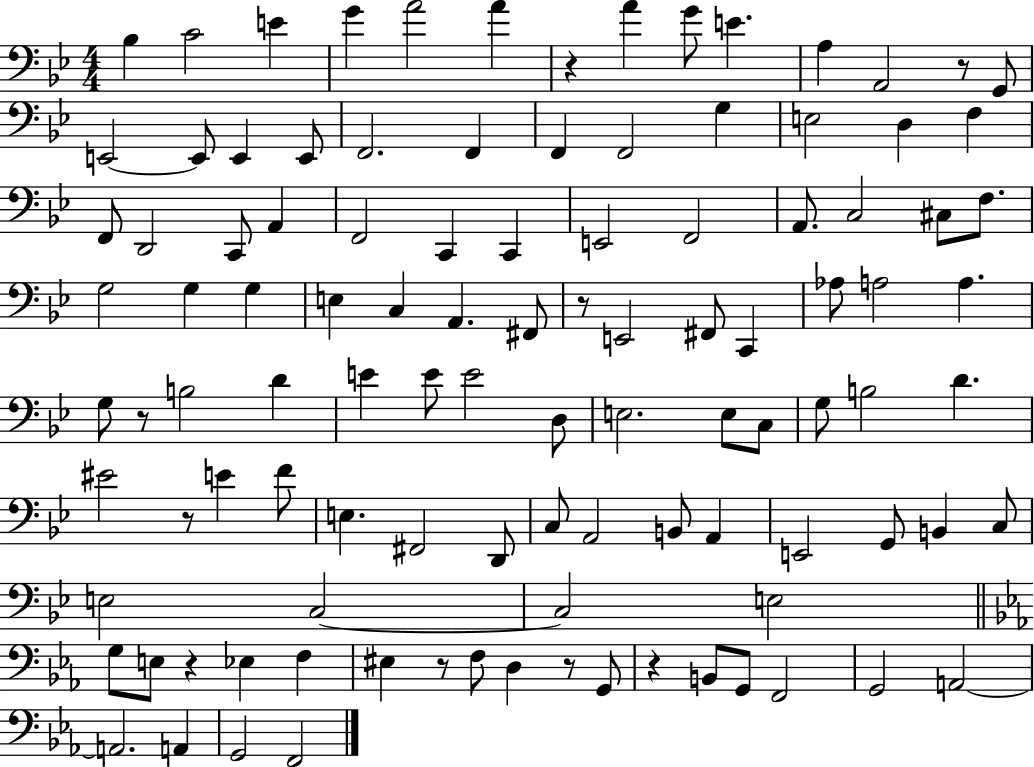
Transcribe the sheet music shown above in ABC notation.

X:1
T:
M:4/4
L:1/8
K:Bb clef=bass
B,2 C4 =E2 | G2 A4 A2 | z2 A2 G =E3 | A,2 A,,4 z G,, |
=E,,4- =E,, =E,,2 =E,, | F,,6 F,,2 | F,,2 F,,4 G,2 | =E,4 D,2 F,2 |
F,, D,,4 C,, A,,2 | F,,4 C,,2 C,,2 | =E,,4 F,,4 | A,,3/2 C,4 ^C, F,3/2 |
G,4 G,2 G,2 | =E,2 C,2 A,,3 ^F,, | z =E,,4 ^F,, C,,2 | _A, =A,4 =A,3 |
G, z =B,4 D2 | =E2 =E =E4 D, | =E,6 =E, C, | G, =B,4 D3 |
^E4 z =E2 F | =E,3 ^F,,4 D,, | C, A,,4 =B,, A,,2 | =E,,4 G,, =B,,2 C, |
=E,4 C,4- | C,4 =E,4 ||
K:Cm clef=bass
G, =E, z2 _E,2 F,2 | ^E,2 z F, D,2 z G,, | z2 =B,, G,, F,,4 | G,,4 =A,,4- |
=A,,6 =A,,2 | G,,4 F,,4 |]